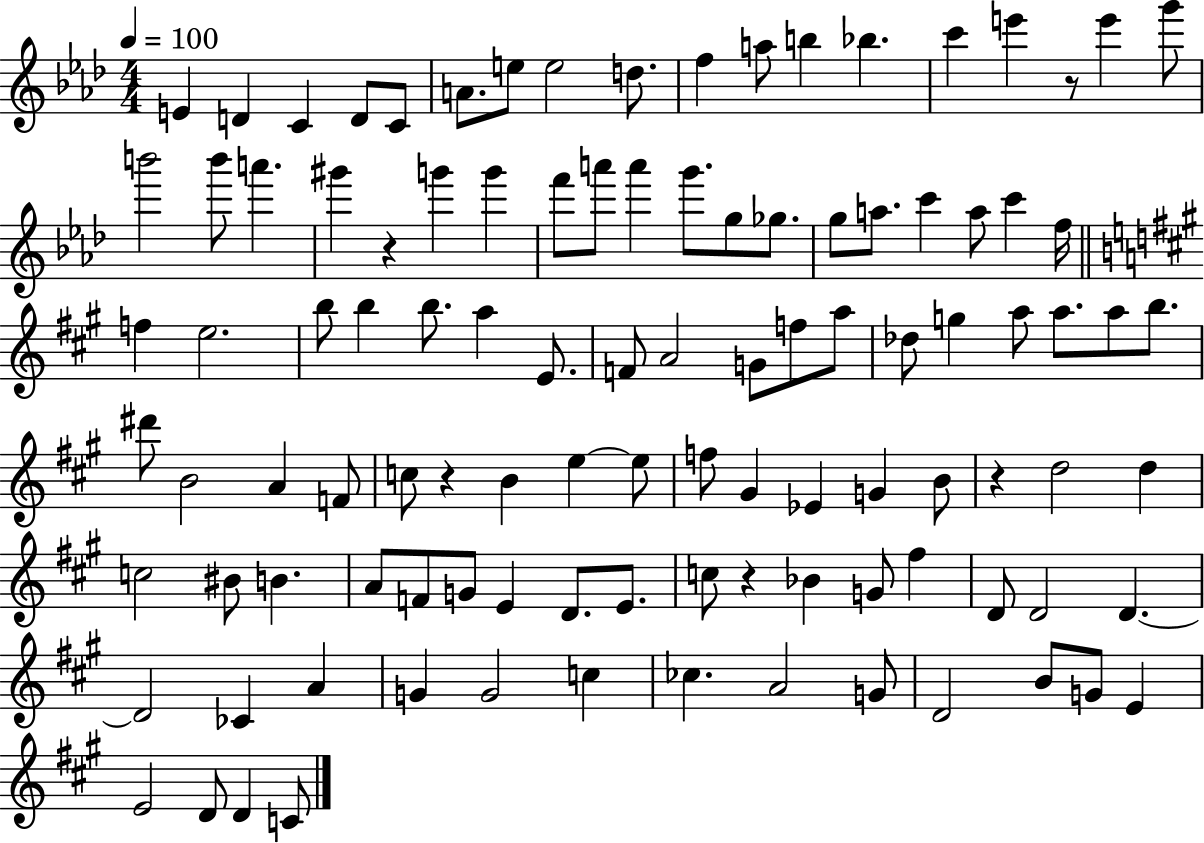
{
  \clef treble
  \numericTimeSignature
  \time 4/4
  \key aes \major
  \tempo 4 = 100
  e'4 d'4 c'4 d'8 c'8 | a'8. e''8 e''2 d''8. | f''4 a''8 b''4 bes''4. | c'''4 e'''4 r8 e'''4 g'''8 | \break b'''2 b'''8 a'''4. | gis'''4 r4 g'''4 g'''4 | f'''8 a'''8 a'''4 g'''8. g''8 ges''8. | g''8 a''8. c'''4 a''8 c'''4 f''16 | \break \bar "||" \break \key a \major f''4 e''2. | b''8 b''4 b''8. a''4 e'8. | f'8 a'2 g'8 f''8 a''8 | des''8 g''4 a''8 a''8. a''8 b''8. | \break dis'''8 b'2 a'4 f'8 | c''8 r4 b'4 e''4~ e''8 | f''8 gis'4 ees'4 g'4 b'8 | r4 d''2 d''4 | \break c''2 bis'8 b'4. | a'8 f'8 g'8 e'4 d'8. e'8. | c''8 r4 bes'4 g'8 fis''4 | d'8 d'2 d'4.~ | \break d'2 ces'4 a'4 | g'4 g'2 c''4 | ces''4. a'2 g'8 | d'2 b'8 g'8 e'4 | \break e'2 d'8 d'4 c'8 | \bar "|."
}